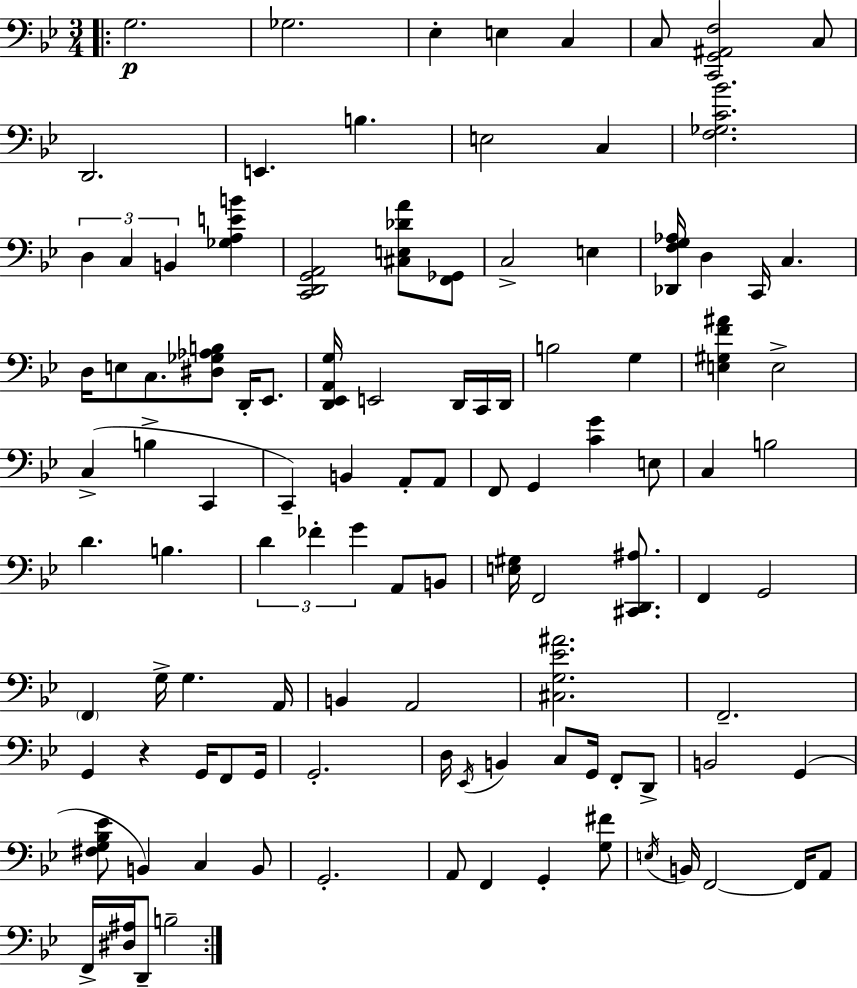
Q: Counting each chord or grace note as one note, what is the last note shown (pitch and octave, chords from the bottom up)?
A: B3